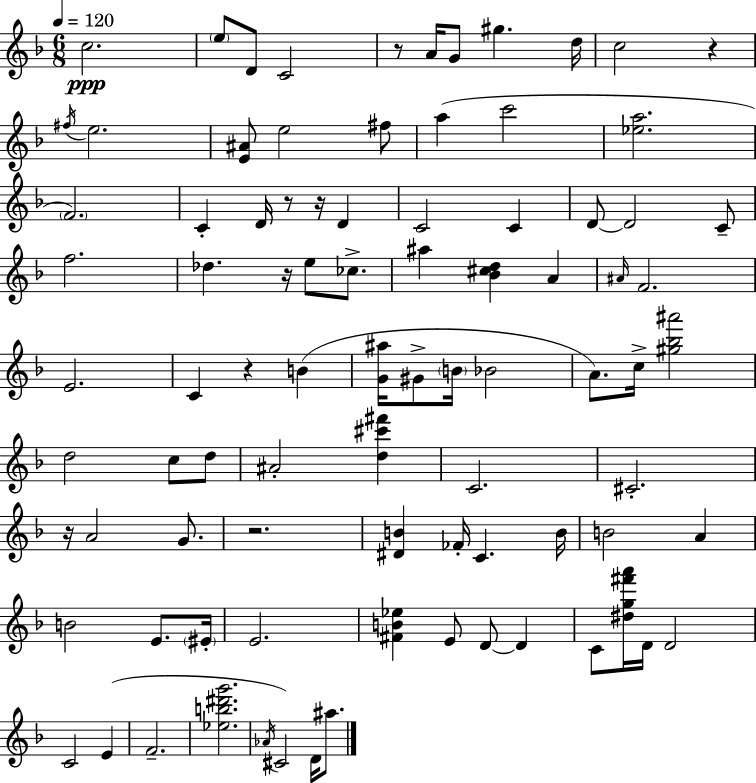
C5/h. E5/e D4/e C4/h R/e A4/s G4/e G#5/q. D5/s C5/h R/q {F#5/s} E5/h. [E4,A#4]/e E5/h F#5/e A5/q C6/h [Eb5,A5]/h. F4/h. C4/q D4/s R/e R/s D4/q C4/h C4/q D4/e D4/h C4/e F5/h. Db5/q. R/s E5/e Cb5/e. A#5/q [Bb4,C#5,D5]/q A4/q {A#4/s} F4/h. E4/h. C4/q R/q B4/q [G4,A#5]/s G#4/e B4/s Bb4/h A4/e. C5/s [G#5,Bb5,A#6]/h D5/h C5/e D5/e A#4/h [D5,C#6,F#6]/q C4/h. C#4/h. R/s A4/h G4/e. R/h. [D#4,B4]/q Fb4/s C4/q. B4/s B4/h A4/q B4/h E4/e. E#4/s E4/h. [F#4,B4,Eb5]/q E4/e D4/e D4/q C4/e [D#5,G5,F#6,A6]/s D4/s D4/h C4/h E4/q F4/h. [Eb5,B5,D#6,G6]/h. {Ab4/s} C#4/h D4/s A#5/e.